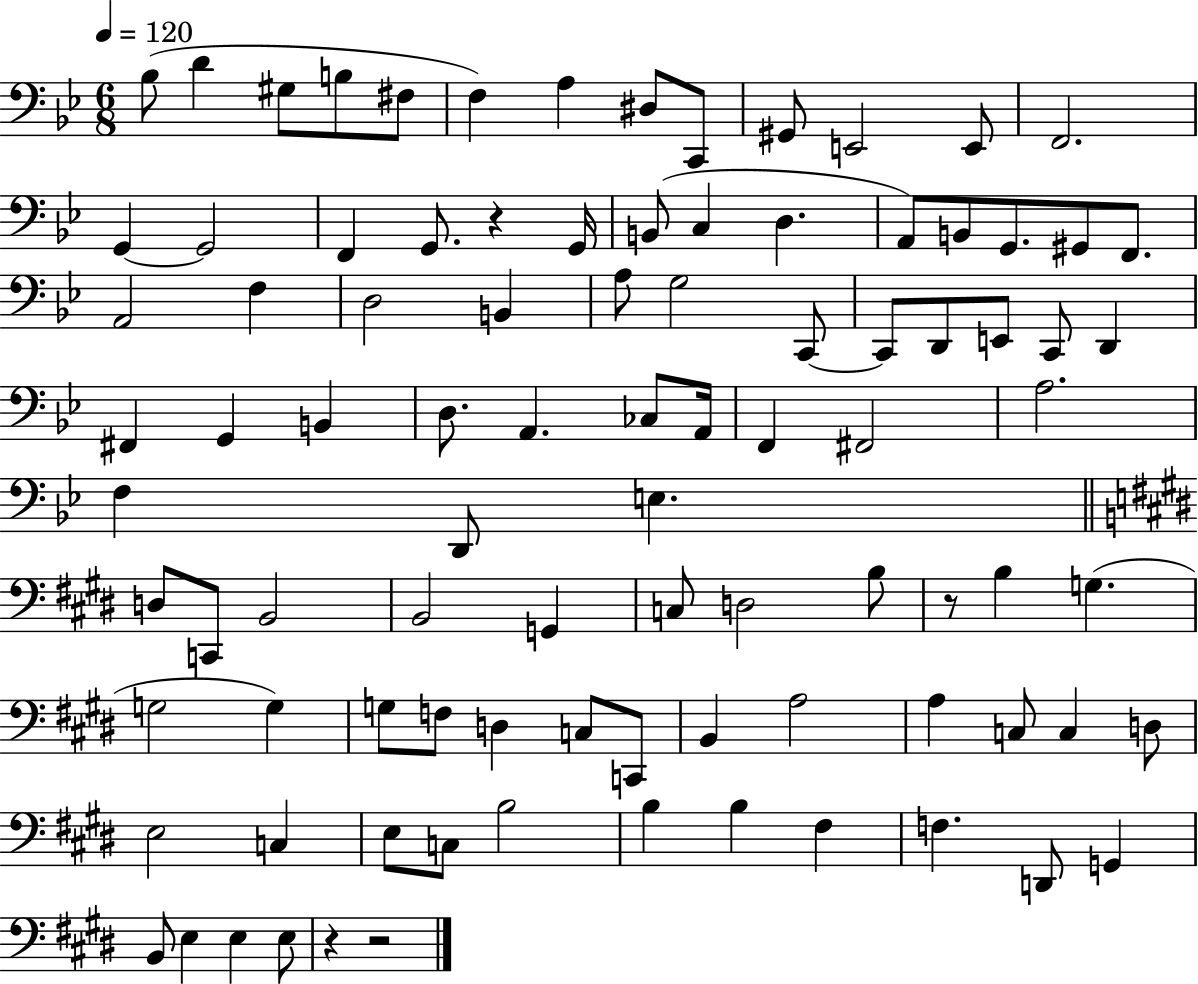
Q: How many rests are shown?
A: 4